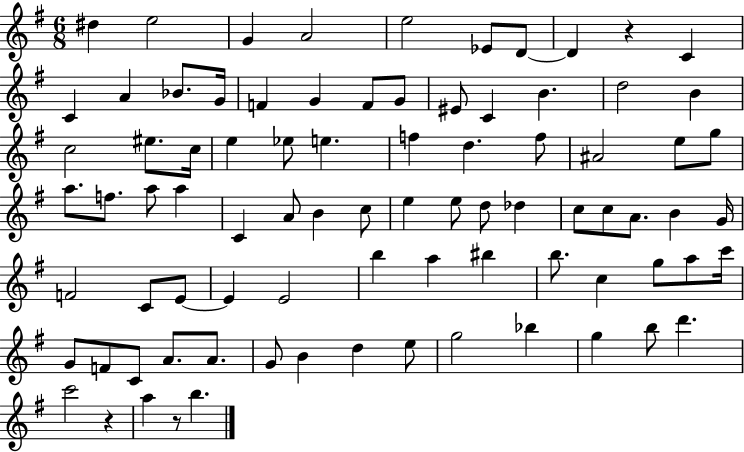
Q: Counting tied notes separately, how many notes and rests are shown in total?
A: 84